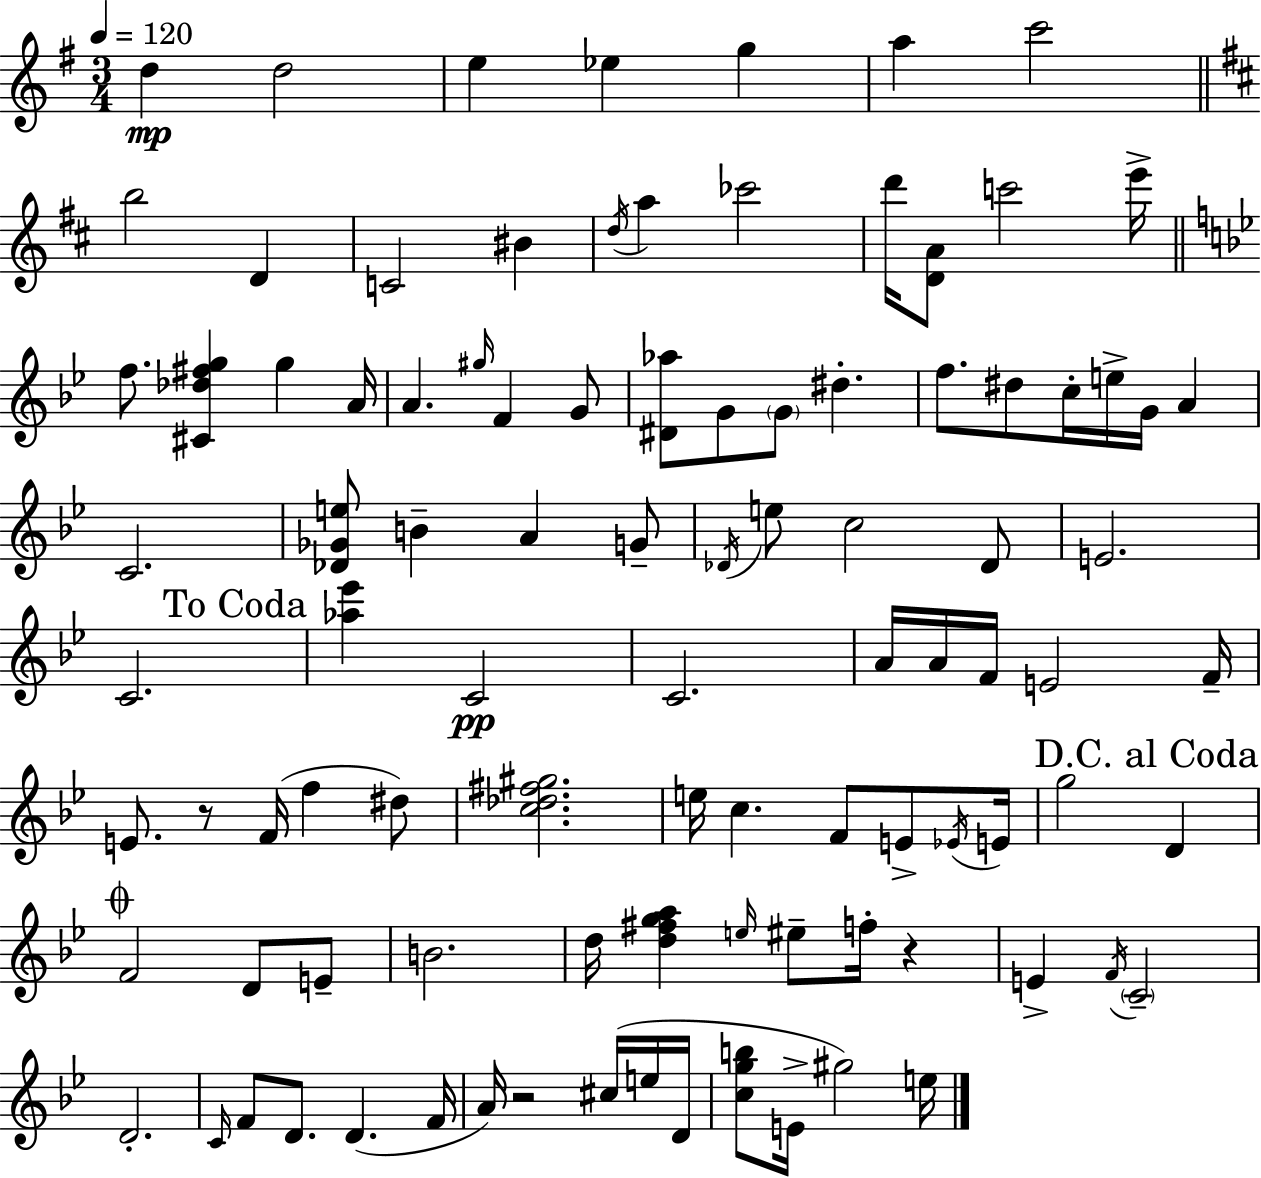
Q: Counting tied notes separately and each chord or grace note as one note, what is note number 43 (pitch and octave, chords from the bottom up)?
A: E5